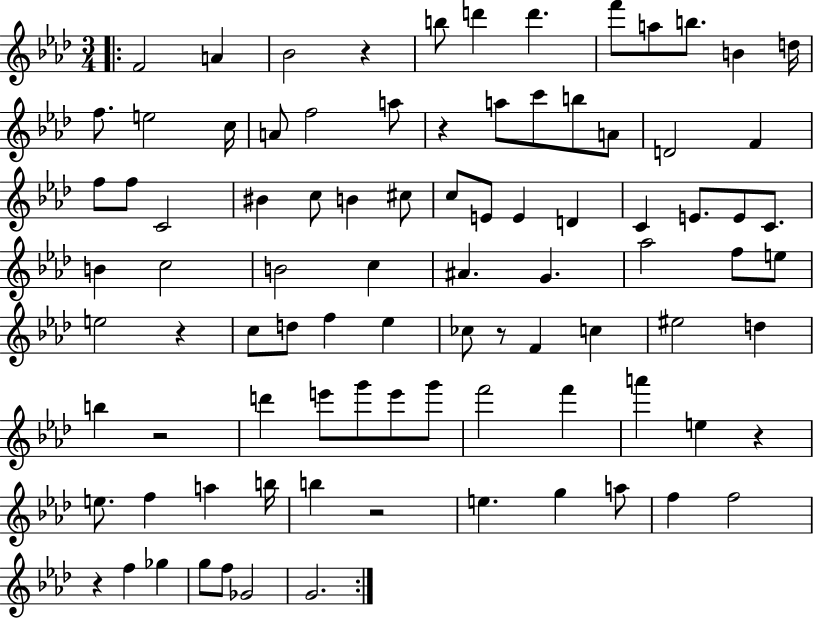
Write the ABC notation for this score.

X:1
T:
M:3/4
L:1/8
K:Ab
|: F4 =A2 | B4 z2 | =b =d'2 =d'3 | f' =a =b3/2 =B2 =d/2 |
f3/2 =e4 c/2 | =A f4 =a | z2 =a c' =b =A | =D4 F2 |
f f C4 | ^B2 c =B2 ^c | c =E =E2 =D2 | C2 =E3/2 =E C3/2 |
=B2 c4 | =B4 c2 | ^A3 G3 | a4 f =e |
=e4 z2 | c =d f2 e2 | _c z F2 =c2 | ^e4 =d2 |
=b2 z4 | =d'2 =e' g' =e' g' | f'4 f'2 | =a'2 =e2 z2 |
=e3/2 f2 =a2 =b/2 | =b2 z4 | =e3 g2 =a | f2 f4 |
z2 f2 _g2 | g f _G4 | G6 :|